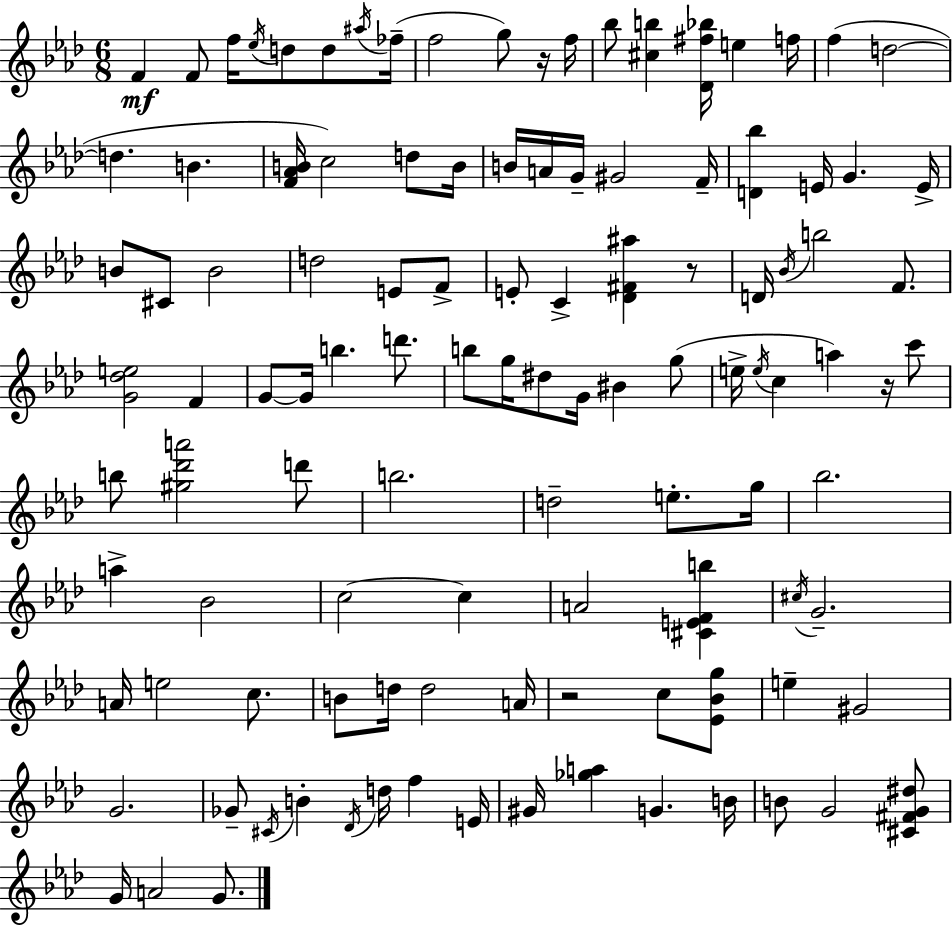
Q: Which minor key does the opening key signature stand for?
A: F minor